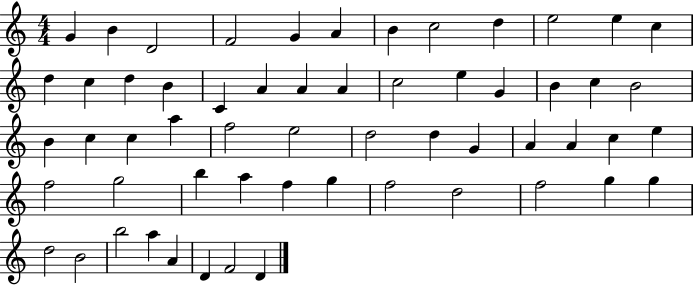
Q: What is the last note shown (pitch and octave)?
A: D4